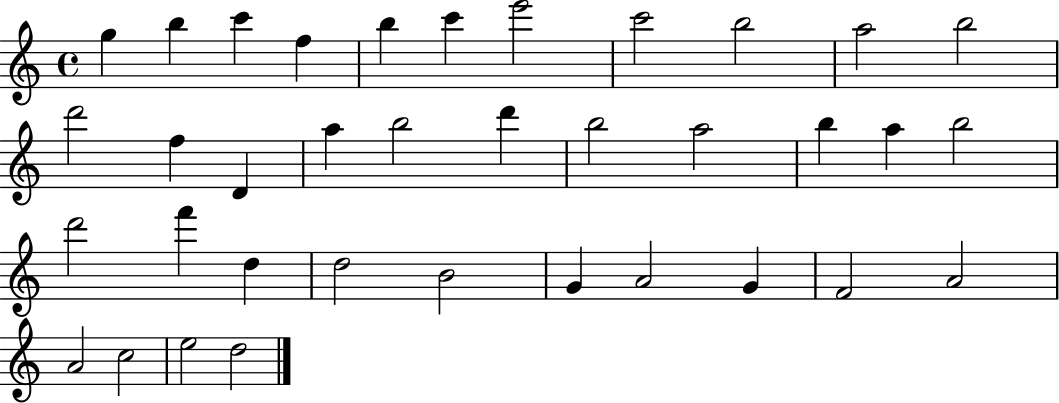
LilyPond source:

{
  \clef treble
  \time 4/4
  \defaultTimeSignature
  \key c \major
  g''4 b''4 c'''4 f''4 | b''4 c'''4 e'''2 | c'''2 b''2 | a''2 b''2 | \break d'''2 f''4 d'4 | a''4 b''2 d'''4 | b''2 a''2 | b''4 a''4 b''2 | \break d'''2 f'''4 d''4 | d''2 b'2 | g'4 a'2 g'4 | f'2 a'2 | \break a'2 c''2 | e''2 d''2 | \bar "|."
}